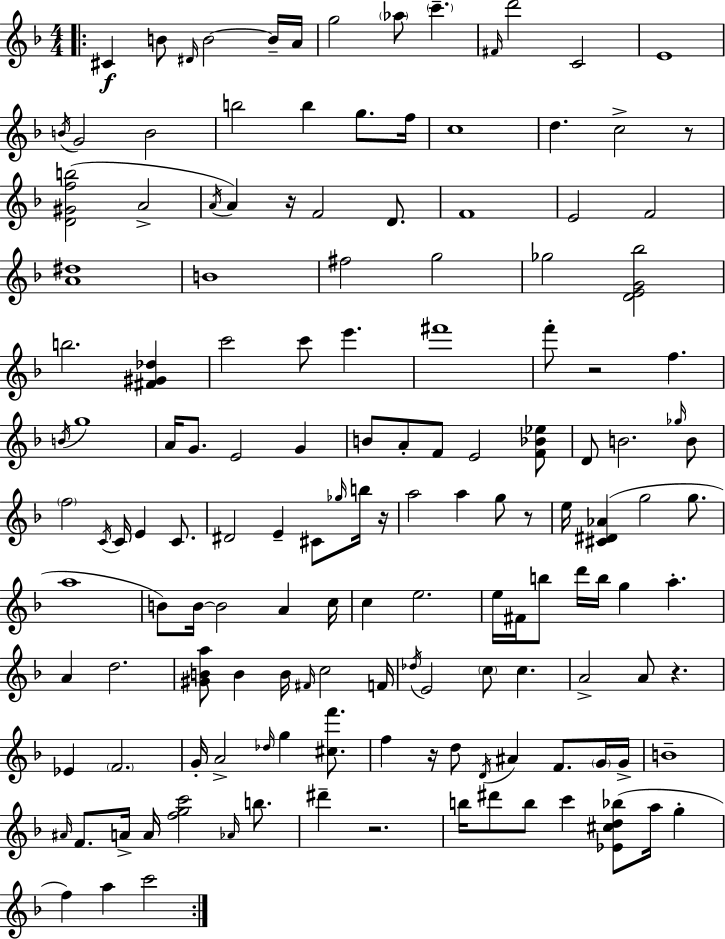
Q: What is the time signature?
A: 4/4